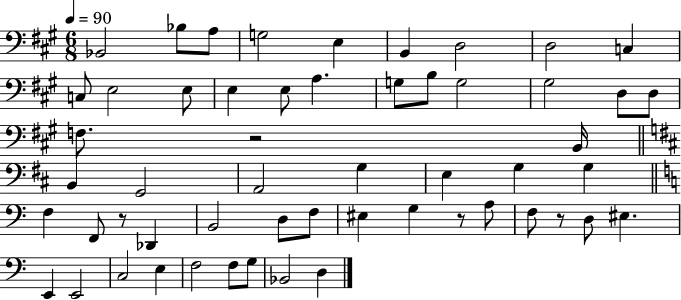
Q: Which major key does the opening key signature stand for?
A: A major